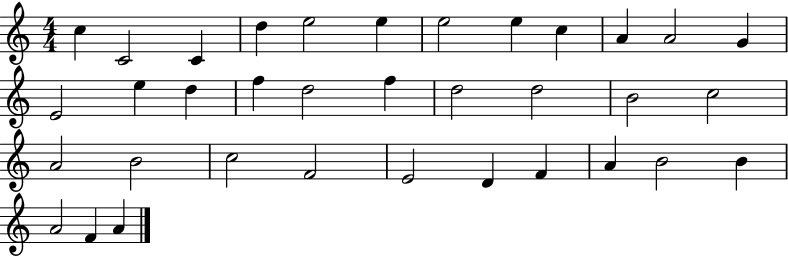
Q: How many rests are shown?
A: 0